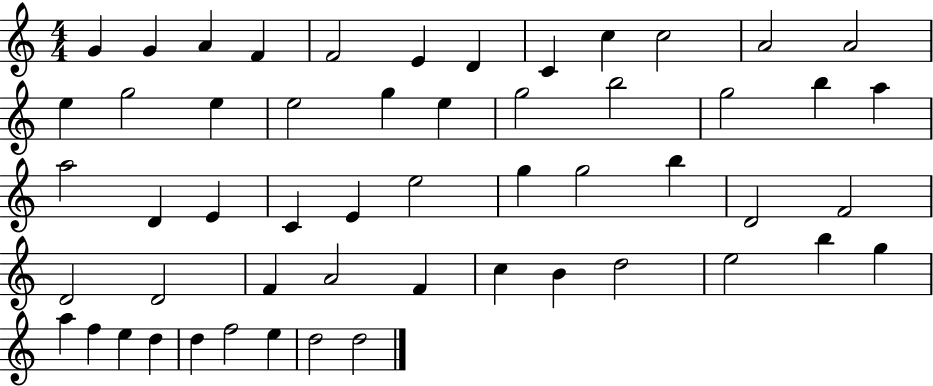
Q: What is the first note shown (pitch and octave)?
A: G4